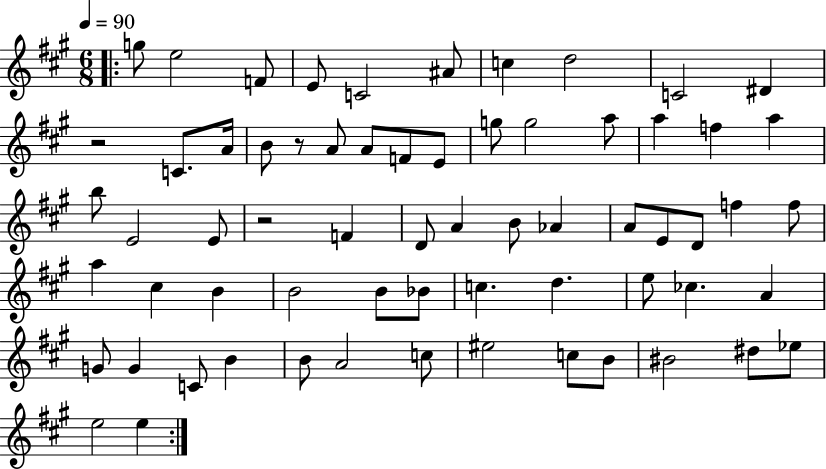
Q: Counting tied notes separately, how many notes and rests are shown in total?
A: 65